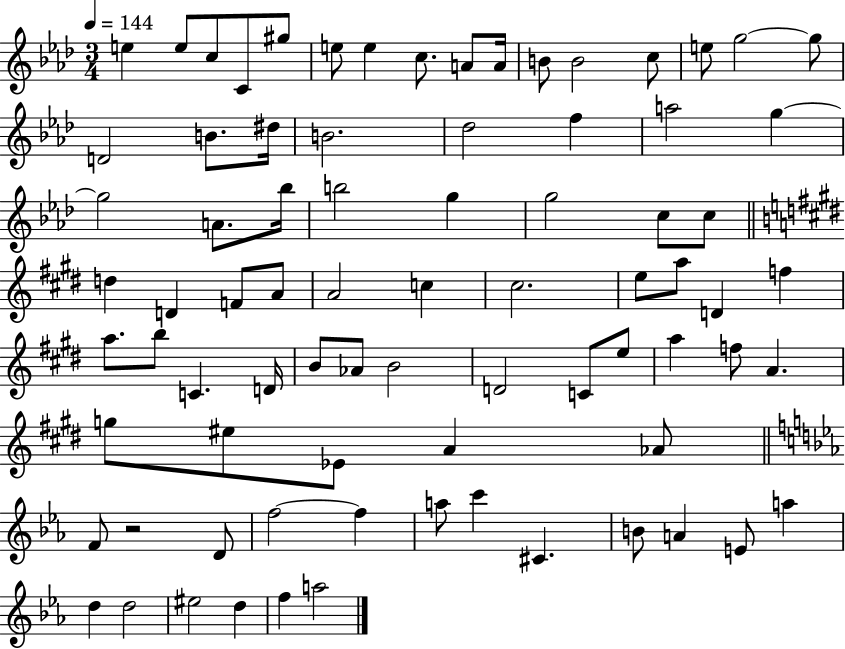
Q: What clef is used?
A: treble